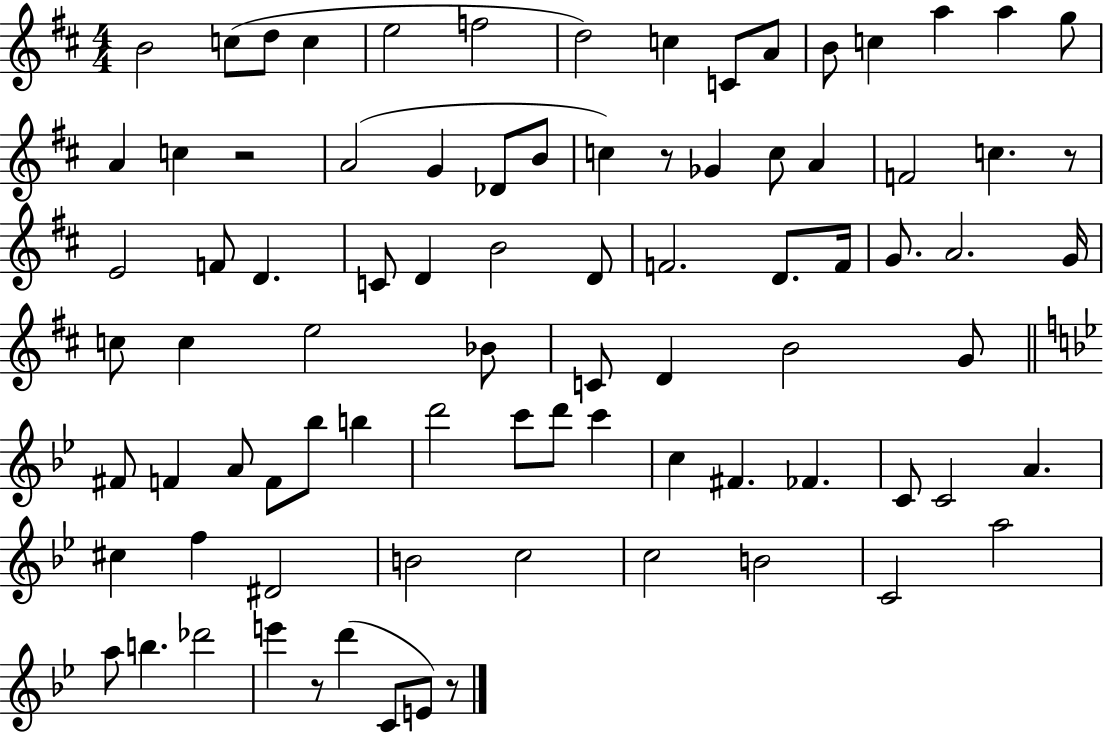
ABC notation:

X:1
T:
M:4/4
L:1/8
K:D
B4 (=c d =c2 | e4 =f4 | d4) =c2 =C A | B =c2 a2 a2 g |
A2 =c2 z4 | (A4 G2 _D B | =c2) z _G2 =c A2 | =F4 =c3 z |
E4 =F D3 | =C D2 B4 D | =F6 D3/2 =F/2 | G3/2 A6 G/2 |
=c =c2 e4 _B | =C D2 B4 G ||
K:Gm
^F =F2 A =F b =b2 | d'4 c' d' c'2 | c2 ^F3 _F3 | C C4 A3 |
^c2 f2 ^D4 | =B4 c4 | c4 =B4 | C4 a4 |
a =b3 _d'4 | =e'2 z (d'2 C =E) z |]